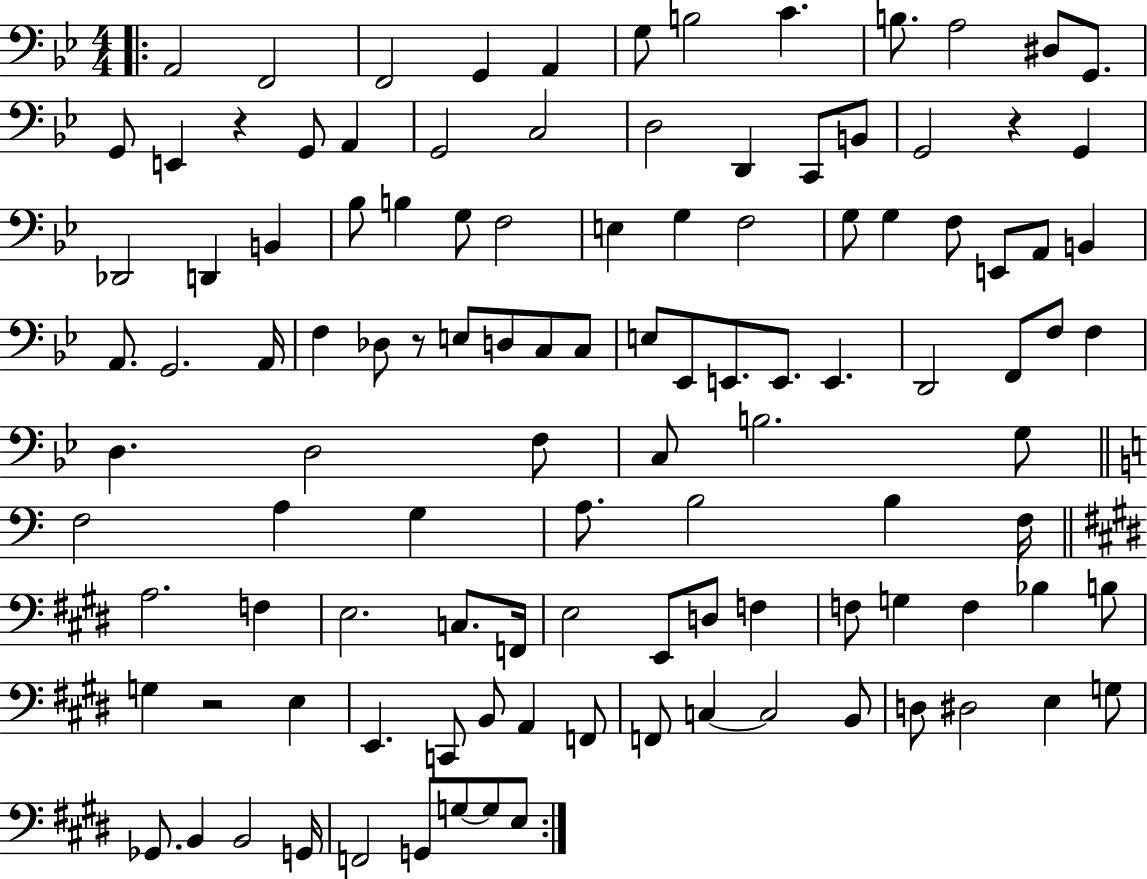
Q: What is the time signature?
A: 4/4